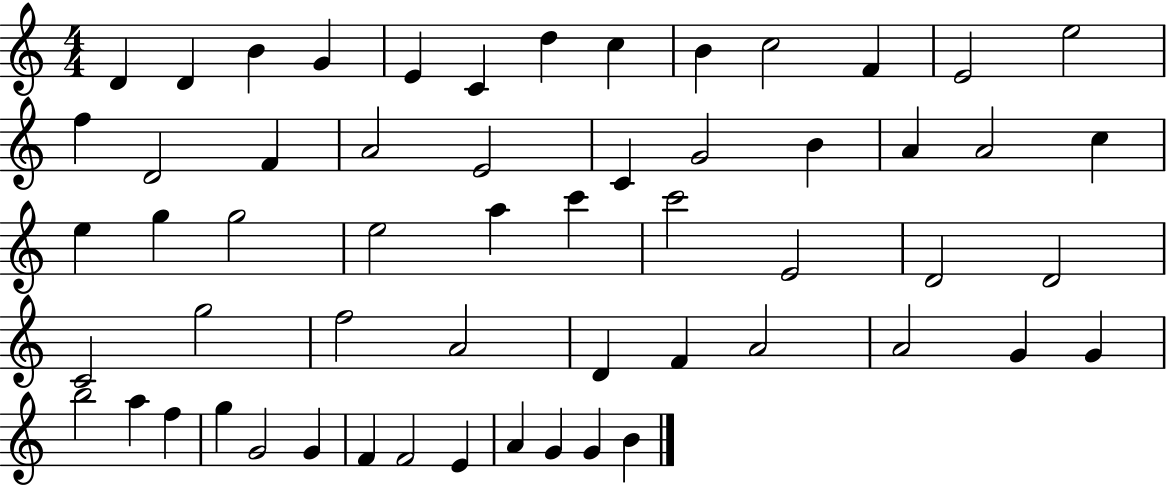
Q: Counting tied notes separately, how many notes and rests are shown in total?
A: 57